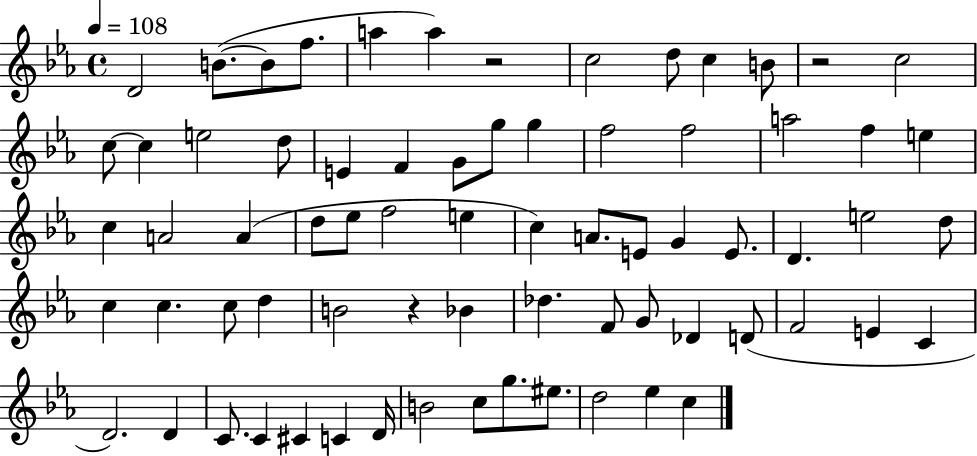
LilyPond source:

{
  \clef treble
  \time 4/4
  \defaultTimeSignature
  \key ees \major
  \tempo 4 = 108
  d'2 b'8.~( b'8 f''8. | a''4 a''4) r2 | c''2 d''8 c''4 b'8 | r2 c''2 | \break c''8~ c''4 e''2 d''8 | e'4 f'4 g'8 g''8 g''4 | f''2 f''2 | a''2 f''4 e''4 | \break c''4 a'2 a'4( | d''8 ees''8 f''2 e''4 | c''4) a'8. e'8 g'4 e'8. | d'4. e''2 d''8 | \break c''4 c''4. c''8 d''4 | b'2 r4 bes'4 | des''4. f'8 g'8 des'4 d'8( | f'2 e'4 c'4 | \break d'2.) d'4 | c'8. c'4 cis'4 c'4 d'16 | b'2 c''8 g''8. eis''8. | d''2 ees''4 c''4 | \break \bar "|."
}